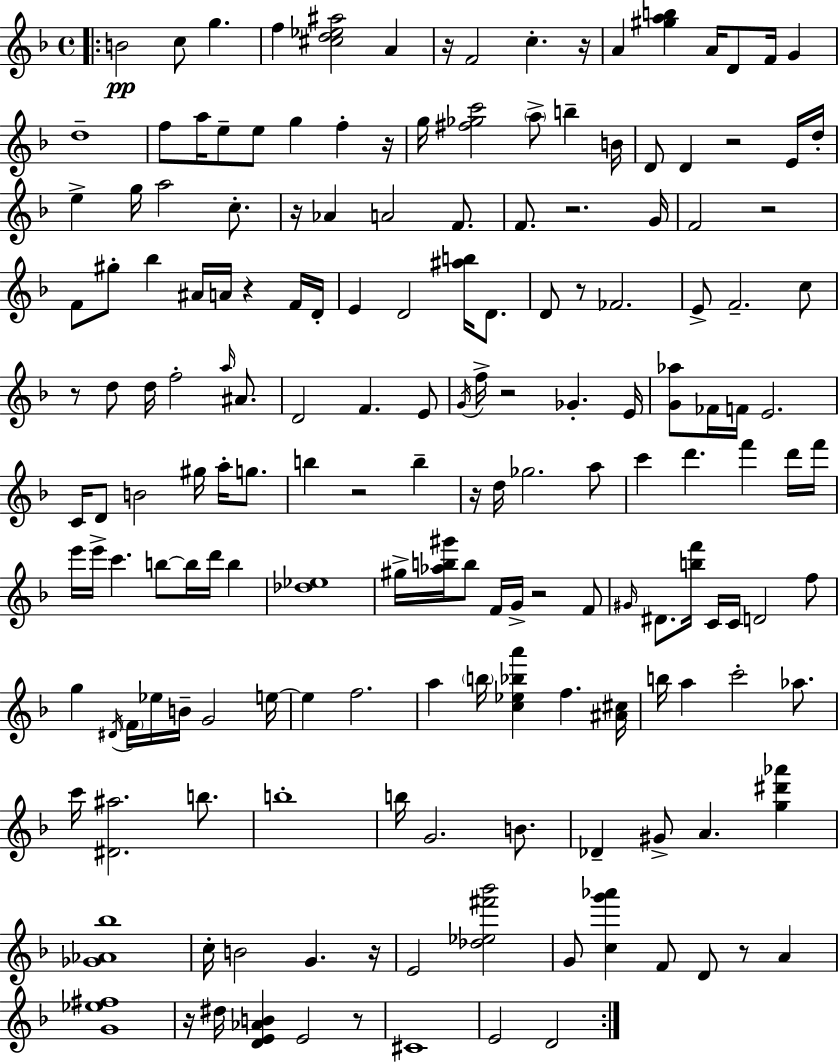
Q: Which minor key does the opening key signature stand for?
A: D minor